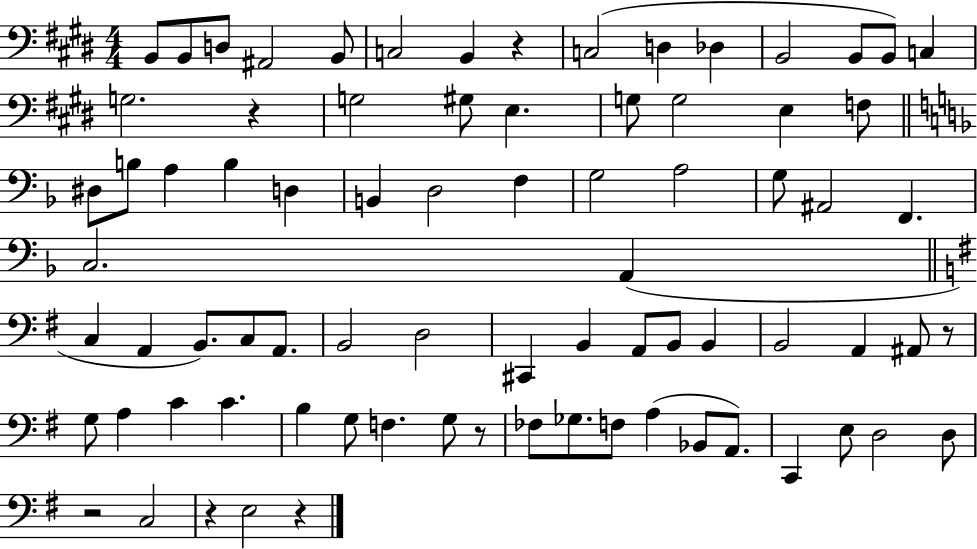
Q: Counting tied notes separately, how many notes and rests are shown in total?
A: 79